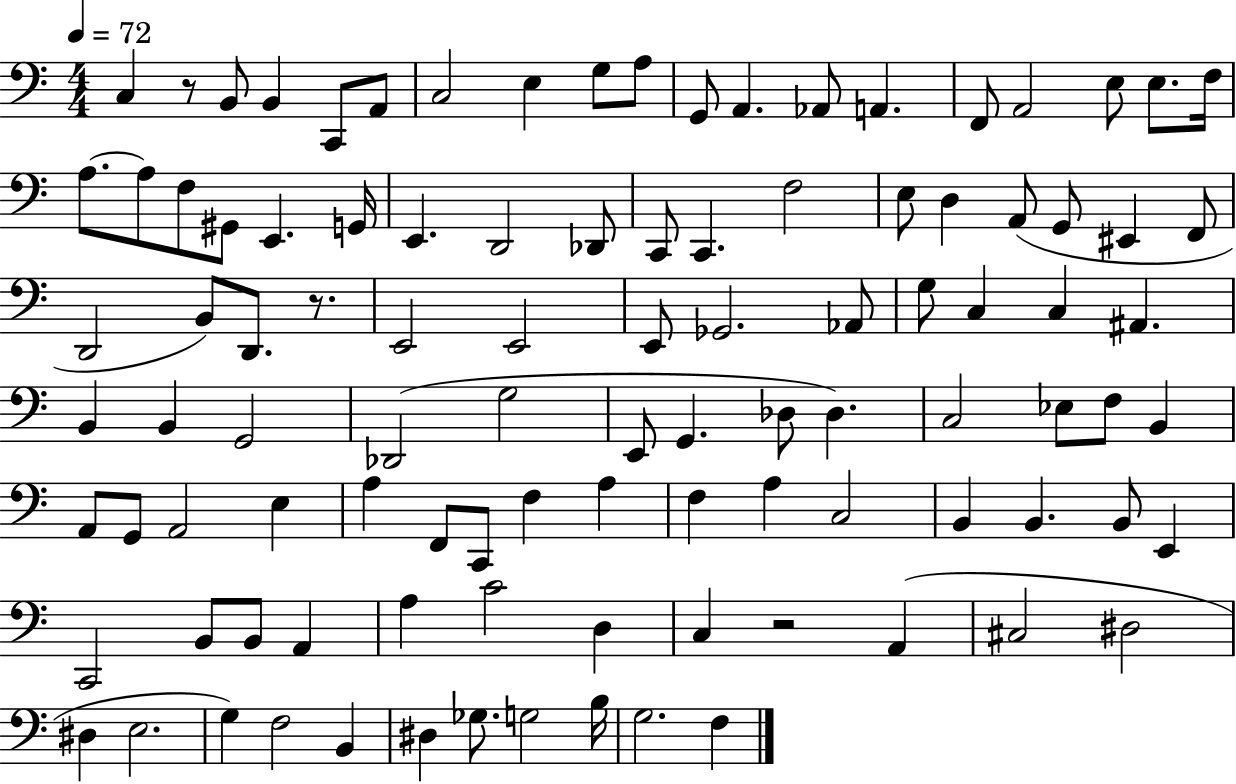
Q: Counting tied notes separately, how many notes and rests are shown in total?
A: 102